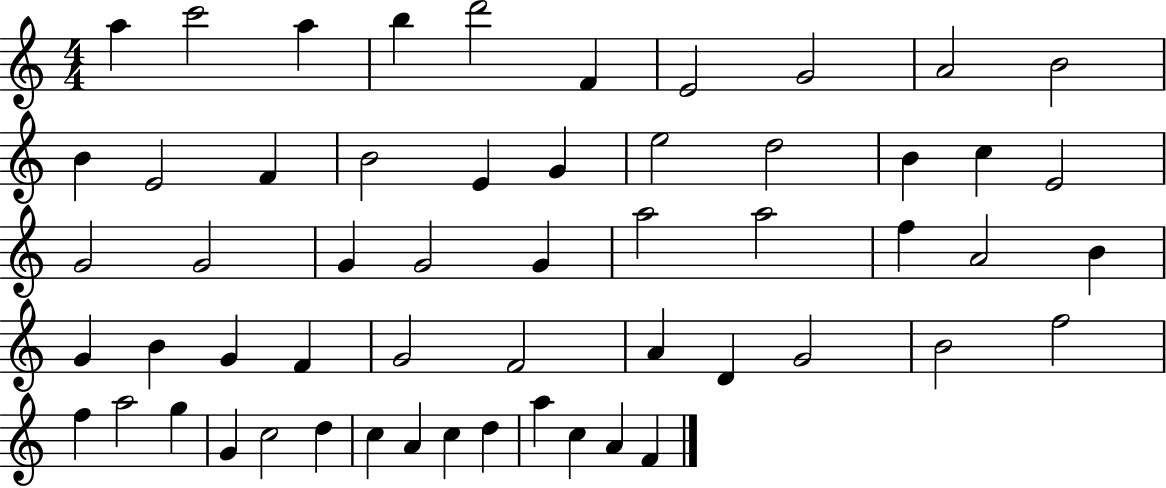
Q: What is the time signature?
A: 4/4